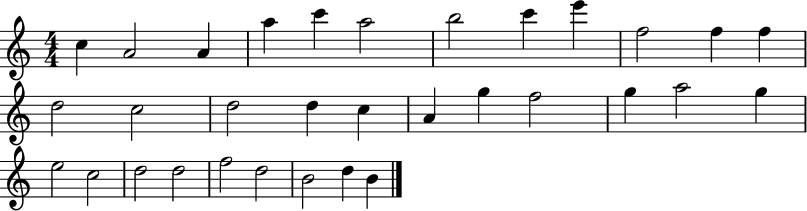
X:1
T:
M:4/4
L:1/8
K:C
c2 A4 A2 | a2 c'2 a4 | b4 c'2 e'2 | f4 f2 f2 |
d4 c4 | d4 d2 c2 | A2 g2 f4 | g2 a4 g2 |
e4 c4 | d4 d4 | f4 d4 | B4 d2 B2 |]